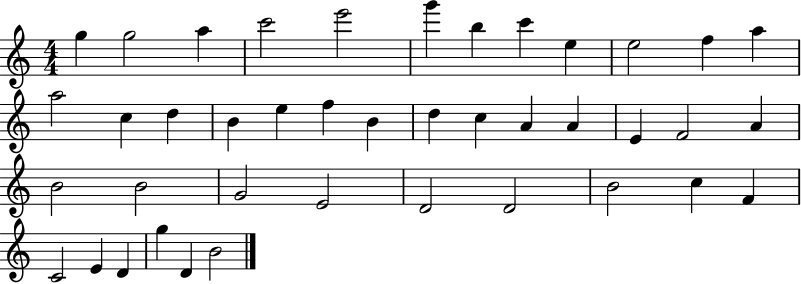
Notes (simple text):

G5/q G5/h A5/q C6/h E6/h G6/q B5/q C6/q E5/q E5/h F5/q A5/q A5/h C5/q D5/q B4/q E5/q F5/q B4/q D5/q C5/q A4/q A4/q E4/q F4/h A4/q B4/h B4/h G4/h E4/h D4/h D4/h B4/h C5/q F4/q C4/h E4/q D4/q G5/q D4/q B4/h